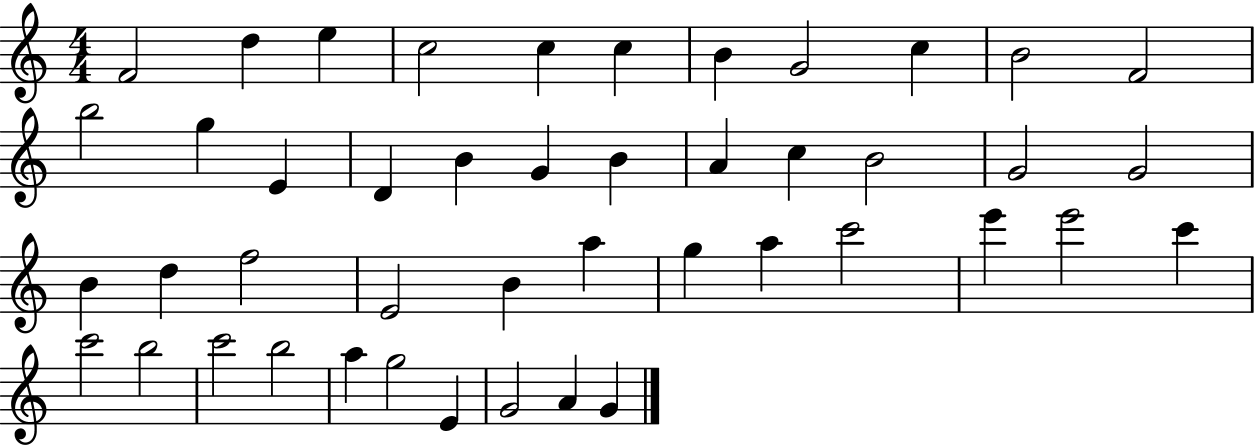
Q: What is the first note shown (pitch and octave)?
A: F4